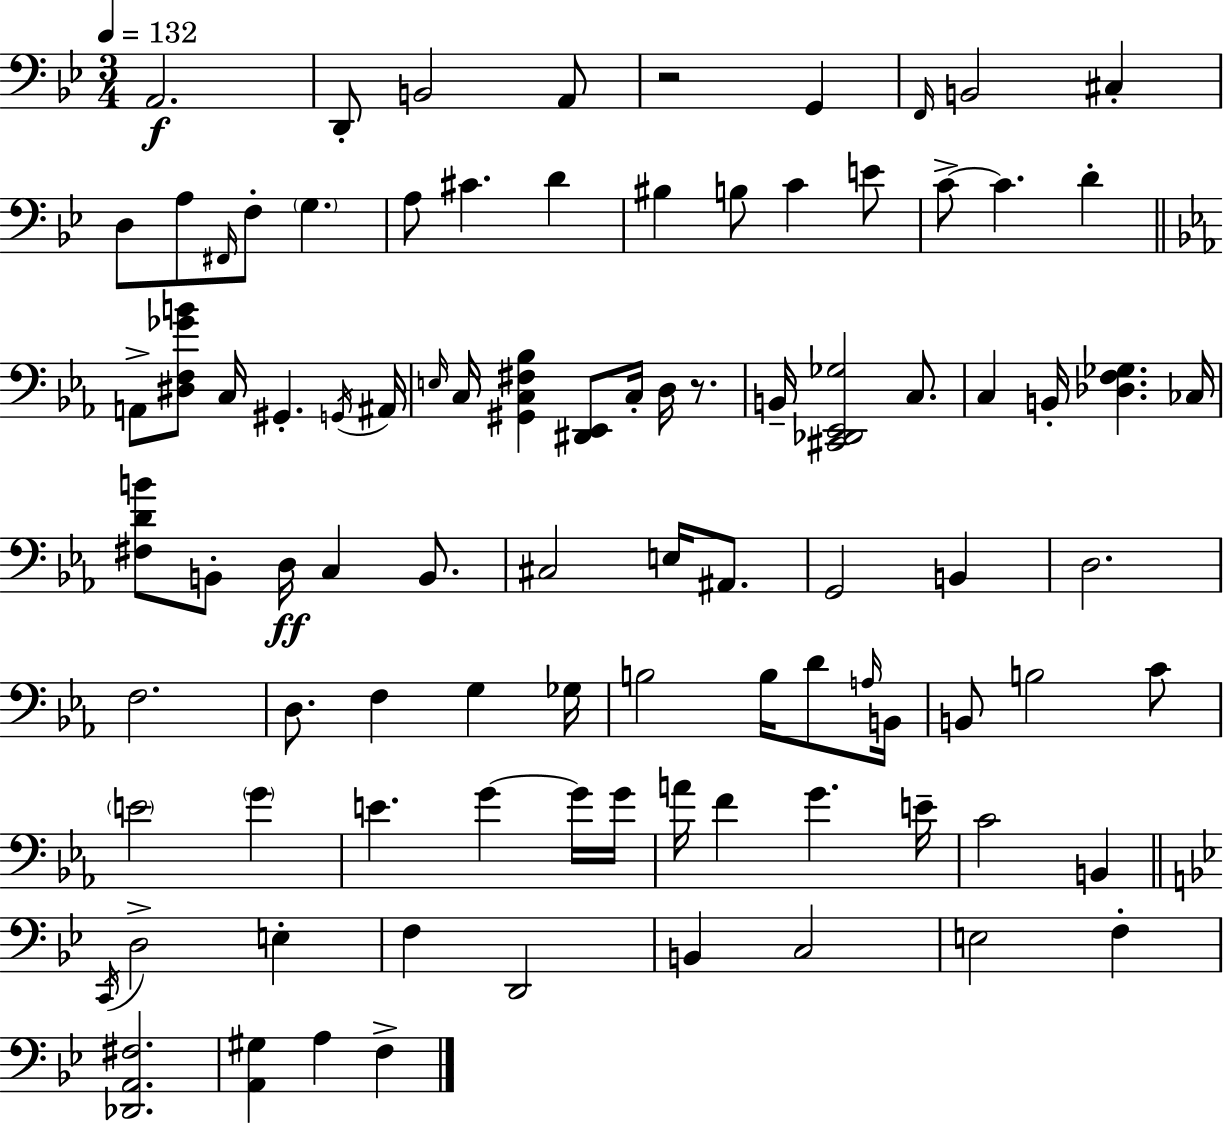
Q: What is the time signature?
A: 3/4